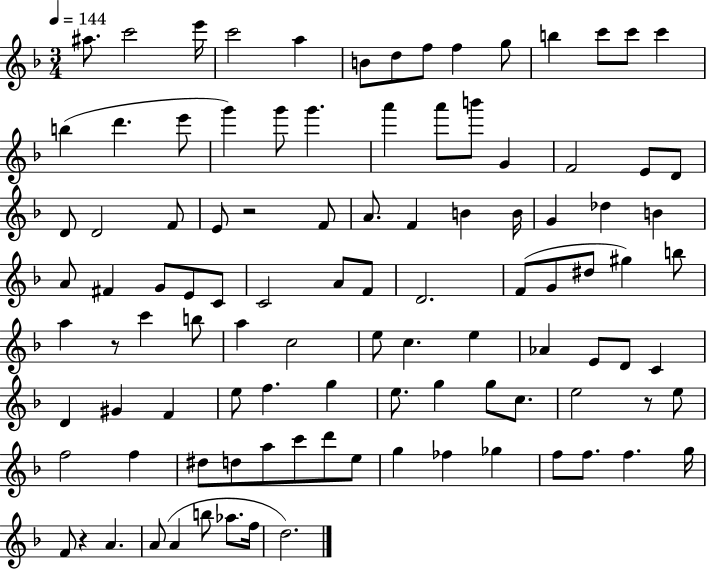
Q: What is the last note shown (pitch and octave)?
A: D5